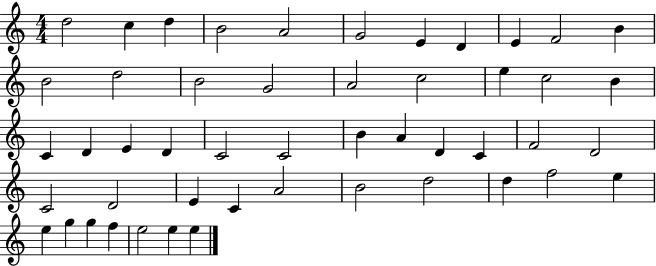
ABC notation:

X:1
T:
M:4/4
L:1/8
K:C
d4 c2 d2 | B4 A4 | G4 E2 D2 | E2 F4 B2 |
B4 d4 | B4 G4 | A4 c4 | e2 c4 B2 |
C2 D2 E2 D2 | C4 C4 | B2 A2 D2 C2 | F4 D4 |
C4 D4 | E2 C2 A4 | B4 d4 | d2 f4 e2 |
e2 g2 g2 f2 | e4 e2 e2 |]